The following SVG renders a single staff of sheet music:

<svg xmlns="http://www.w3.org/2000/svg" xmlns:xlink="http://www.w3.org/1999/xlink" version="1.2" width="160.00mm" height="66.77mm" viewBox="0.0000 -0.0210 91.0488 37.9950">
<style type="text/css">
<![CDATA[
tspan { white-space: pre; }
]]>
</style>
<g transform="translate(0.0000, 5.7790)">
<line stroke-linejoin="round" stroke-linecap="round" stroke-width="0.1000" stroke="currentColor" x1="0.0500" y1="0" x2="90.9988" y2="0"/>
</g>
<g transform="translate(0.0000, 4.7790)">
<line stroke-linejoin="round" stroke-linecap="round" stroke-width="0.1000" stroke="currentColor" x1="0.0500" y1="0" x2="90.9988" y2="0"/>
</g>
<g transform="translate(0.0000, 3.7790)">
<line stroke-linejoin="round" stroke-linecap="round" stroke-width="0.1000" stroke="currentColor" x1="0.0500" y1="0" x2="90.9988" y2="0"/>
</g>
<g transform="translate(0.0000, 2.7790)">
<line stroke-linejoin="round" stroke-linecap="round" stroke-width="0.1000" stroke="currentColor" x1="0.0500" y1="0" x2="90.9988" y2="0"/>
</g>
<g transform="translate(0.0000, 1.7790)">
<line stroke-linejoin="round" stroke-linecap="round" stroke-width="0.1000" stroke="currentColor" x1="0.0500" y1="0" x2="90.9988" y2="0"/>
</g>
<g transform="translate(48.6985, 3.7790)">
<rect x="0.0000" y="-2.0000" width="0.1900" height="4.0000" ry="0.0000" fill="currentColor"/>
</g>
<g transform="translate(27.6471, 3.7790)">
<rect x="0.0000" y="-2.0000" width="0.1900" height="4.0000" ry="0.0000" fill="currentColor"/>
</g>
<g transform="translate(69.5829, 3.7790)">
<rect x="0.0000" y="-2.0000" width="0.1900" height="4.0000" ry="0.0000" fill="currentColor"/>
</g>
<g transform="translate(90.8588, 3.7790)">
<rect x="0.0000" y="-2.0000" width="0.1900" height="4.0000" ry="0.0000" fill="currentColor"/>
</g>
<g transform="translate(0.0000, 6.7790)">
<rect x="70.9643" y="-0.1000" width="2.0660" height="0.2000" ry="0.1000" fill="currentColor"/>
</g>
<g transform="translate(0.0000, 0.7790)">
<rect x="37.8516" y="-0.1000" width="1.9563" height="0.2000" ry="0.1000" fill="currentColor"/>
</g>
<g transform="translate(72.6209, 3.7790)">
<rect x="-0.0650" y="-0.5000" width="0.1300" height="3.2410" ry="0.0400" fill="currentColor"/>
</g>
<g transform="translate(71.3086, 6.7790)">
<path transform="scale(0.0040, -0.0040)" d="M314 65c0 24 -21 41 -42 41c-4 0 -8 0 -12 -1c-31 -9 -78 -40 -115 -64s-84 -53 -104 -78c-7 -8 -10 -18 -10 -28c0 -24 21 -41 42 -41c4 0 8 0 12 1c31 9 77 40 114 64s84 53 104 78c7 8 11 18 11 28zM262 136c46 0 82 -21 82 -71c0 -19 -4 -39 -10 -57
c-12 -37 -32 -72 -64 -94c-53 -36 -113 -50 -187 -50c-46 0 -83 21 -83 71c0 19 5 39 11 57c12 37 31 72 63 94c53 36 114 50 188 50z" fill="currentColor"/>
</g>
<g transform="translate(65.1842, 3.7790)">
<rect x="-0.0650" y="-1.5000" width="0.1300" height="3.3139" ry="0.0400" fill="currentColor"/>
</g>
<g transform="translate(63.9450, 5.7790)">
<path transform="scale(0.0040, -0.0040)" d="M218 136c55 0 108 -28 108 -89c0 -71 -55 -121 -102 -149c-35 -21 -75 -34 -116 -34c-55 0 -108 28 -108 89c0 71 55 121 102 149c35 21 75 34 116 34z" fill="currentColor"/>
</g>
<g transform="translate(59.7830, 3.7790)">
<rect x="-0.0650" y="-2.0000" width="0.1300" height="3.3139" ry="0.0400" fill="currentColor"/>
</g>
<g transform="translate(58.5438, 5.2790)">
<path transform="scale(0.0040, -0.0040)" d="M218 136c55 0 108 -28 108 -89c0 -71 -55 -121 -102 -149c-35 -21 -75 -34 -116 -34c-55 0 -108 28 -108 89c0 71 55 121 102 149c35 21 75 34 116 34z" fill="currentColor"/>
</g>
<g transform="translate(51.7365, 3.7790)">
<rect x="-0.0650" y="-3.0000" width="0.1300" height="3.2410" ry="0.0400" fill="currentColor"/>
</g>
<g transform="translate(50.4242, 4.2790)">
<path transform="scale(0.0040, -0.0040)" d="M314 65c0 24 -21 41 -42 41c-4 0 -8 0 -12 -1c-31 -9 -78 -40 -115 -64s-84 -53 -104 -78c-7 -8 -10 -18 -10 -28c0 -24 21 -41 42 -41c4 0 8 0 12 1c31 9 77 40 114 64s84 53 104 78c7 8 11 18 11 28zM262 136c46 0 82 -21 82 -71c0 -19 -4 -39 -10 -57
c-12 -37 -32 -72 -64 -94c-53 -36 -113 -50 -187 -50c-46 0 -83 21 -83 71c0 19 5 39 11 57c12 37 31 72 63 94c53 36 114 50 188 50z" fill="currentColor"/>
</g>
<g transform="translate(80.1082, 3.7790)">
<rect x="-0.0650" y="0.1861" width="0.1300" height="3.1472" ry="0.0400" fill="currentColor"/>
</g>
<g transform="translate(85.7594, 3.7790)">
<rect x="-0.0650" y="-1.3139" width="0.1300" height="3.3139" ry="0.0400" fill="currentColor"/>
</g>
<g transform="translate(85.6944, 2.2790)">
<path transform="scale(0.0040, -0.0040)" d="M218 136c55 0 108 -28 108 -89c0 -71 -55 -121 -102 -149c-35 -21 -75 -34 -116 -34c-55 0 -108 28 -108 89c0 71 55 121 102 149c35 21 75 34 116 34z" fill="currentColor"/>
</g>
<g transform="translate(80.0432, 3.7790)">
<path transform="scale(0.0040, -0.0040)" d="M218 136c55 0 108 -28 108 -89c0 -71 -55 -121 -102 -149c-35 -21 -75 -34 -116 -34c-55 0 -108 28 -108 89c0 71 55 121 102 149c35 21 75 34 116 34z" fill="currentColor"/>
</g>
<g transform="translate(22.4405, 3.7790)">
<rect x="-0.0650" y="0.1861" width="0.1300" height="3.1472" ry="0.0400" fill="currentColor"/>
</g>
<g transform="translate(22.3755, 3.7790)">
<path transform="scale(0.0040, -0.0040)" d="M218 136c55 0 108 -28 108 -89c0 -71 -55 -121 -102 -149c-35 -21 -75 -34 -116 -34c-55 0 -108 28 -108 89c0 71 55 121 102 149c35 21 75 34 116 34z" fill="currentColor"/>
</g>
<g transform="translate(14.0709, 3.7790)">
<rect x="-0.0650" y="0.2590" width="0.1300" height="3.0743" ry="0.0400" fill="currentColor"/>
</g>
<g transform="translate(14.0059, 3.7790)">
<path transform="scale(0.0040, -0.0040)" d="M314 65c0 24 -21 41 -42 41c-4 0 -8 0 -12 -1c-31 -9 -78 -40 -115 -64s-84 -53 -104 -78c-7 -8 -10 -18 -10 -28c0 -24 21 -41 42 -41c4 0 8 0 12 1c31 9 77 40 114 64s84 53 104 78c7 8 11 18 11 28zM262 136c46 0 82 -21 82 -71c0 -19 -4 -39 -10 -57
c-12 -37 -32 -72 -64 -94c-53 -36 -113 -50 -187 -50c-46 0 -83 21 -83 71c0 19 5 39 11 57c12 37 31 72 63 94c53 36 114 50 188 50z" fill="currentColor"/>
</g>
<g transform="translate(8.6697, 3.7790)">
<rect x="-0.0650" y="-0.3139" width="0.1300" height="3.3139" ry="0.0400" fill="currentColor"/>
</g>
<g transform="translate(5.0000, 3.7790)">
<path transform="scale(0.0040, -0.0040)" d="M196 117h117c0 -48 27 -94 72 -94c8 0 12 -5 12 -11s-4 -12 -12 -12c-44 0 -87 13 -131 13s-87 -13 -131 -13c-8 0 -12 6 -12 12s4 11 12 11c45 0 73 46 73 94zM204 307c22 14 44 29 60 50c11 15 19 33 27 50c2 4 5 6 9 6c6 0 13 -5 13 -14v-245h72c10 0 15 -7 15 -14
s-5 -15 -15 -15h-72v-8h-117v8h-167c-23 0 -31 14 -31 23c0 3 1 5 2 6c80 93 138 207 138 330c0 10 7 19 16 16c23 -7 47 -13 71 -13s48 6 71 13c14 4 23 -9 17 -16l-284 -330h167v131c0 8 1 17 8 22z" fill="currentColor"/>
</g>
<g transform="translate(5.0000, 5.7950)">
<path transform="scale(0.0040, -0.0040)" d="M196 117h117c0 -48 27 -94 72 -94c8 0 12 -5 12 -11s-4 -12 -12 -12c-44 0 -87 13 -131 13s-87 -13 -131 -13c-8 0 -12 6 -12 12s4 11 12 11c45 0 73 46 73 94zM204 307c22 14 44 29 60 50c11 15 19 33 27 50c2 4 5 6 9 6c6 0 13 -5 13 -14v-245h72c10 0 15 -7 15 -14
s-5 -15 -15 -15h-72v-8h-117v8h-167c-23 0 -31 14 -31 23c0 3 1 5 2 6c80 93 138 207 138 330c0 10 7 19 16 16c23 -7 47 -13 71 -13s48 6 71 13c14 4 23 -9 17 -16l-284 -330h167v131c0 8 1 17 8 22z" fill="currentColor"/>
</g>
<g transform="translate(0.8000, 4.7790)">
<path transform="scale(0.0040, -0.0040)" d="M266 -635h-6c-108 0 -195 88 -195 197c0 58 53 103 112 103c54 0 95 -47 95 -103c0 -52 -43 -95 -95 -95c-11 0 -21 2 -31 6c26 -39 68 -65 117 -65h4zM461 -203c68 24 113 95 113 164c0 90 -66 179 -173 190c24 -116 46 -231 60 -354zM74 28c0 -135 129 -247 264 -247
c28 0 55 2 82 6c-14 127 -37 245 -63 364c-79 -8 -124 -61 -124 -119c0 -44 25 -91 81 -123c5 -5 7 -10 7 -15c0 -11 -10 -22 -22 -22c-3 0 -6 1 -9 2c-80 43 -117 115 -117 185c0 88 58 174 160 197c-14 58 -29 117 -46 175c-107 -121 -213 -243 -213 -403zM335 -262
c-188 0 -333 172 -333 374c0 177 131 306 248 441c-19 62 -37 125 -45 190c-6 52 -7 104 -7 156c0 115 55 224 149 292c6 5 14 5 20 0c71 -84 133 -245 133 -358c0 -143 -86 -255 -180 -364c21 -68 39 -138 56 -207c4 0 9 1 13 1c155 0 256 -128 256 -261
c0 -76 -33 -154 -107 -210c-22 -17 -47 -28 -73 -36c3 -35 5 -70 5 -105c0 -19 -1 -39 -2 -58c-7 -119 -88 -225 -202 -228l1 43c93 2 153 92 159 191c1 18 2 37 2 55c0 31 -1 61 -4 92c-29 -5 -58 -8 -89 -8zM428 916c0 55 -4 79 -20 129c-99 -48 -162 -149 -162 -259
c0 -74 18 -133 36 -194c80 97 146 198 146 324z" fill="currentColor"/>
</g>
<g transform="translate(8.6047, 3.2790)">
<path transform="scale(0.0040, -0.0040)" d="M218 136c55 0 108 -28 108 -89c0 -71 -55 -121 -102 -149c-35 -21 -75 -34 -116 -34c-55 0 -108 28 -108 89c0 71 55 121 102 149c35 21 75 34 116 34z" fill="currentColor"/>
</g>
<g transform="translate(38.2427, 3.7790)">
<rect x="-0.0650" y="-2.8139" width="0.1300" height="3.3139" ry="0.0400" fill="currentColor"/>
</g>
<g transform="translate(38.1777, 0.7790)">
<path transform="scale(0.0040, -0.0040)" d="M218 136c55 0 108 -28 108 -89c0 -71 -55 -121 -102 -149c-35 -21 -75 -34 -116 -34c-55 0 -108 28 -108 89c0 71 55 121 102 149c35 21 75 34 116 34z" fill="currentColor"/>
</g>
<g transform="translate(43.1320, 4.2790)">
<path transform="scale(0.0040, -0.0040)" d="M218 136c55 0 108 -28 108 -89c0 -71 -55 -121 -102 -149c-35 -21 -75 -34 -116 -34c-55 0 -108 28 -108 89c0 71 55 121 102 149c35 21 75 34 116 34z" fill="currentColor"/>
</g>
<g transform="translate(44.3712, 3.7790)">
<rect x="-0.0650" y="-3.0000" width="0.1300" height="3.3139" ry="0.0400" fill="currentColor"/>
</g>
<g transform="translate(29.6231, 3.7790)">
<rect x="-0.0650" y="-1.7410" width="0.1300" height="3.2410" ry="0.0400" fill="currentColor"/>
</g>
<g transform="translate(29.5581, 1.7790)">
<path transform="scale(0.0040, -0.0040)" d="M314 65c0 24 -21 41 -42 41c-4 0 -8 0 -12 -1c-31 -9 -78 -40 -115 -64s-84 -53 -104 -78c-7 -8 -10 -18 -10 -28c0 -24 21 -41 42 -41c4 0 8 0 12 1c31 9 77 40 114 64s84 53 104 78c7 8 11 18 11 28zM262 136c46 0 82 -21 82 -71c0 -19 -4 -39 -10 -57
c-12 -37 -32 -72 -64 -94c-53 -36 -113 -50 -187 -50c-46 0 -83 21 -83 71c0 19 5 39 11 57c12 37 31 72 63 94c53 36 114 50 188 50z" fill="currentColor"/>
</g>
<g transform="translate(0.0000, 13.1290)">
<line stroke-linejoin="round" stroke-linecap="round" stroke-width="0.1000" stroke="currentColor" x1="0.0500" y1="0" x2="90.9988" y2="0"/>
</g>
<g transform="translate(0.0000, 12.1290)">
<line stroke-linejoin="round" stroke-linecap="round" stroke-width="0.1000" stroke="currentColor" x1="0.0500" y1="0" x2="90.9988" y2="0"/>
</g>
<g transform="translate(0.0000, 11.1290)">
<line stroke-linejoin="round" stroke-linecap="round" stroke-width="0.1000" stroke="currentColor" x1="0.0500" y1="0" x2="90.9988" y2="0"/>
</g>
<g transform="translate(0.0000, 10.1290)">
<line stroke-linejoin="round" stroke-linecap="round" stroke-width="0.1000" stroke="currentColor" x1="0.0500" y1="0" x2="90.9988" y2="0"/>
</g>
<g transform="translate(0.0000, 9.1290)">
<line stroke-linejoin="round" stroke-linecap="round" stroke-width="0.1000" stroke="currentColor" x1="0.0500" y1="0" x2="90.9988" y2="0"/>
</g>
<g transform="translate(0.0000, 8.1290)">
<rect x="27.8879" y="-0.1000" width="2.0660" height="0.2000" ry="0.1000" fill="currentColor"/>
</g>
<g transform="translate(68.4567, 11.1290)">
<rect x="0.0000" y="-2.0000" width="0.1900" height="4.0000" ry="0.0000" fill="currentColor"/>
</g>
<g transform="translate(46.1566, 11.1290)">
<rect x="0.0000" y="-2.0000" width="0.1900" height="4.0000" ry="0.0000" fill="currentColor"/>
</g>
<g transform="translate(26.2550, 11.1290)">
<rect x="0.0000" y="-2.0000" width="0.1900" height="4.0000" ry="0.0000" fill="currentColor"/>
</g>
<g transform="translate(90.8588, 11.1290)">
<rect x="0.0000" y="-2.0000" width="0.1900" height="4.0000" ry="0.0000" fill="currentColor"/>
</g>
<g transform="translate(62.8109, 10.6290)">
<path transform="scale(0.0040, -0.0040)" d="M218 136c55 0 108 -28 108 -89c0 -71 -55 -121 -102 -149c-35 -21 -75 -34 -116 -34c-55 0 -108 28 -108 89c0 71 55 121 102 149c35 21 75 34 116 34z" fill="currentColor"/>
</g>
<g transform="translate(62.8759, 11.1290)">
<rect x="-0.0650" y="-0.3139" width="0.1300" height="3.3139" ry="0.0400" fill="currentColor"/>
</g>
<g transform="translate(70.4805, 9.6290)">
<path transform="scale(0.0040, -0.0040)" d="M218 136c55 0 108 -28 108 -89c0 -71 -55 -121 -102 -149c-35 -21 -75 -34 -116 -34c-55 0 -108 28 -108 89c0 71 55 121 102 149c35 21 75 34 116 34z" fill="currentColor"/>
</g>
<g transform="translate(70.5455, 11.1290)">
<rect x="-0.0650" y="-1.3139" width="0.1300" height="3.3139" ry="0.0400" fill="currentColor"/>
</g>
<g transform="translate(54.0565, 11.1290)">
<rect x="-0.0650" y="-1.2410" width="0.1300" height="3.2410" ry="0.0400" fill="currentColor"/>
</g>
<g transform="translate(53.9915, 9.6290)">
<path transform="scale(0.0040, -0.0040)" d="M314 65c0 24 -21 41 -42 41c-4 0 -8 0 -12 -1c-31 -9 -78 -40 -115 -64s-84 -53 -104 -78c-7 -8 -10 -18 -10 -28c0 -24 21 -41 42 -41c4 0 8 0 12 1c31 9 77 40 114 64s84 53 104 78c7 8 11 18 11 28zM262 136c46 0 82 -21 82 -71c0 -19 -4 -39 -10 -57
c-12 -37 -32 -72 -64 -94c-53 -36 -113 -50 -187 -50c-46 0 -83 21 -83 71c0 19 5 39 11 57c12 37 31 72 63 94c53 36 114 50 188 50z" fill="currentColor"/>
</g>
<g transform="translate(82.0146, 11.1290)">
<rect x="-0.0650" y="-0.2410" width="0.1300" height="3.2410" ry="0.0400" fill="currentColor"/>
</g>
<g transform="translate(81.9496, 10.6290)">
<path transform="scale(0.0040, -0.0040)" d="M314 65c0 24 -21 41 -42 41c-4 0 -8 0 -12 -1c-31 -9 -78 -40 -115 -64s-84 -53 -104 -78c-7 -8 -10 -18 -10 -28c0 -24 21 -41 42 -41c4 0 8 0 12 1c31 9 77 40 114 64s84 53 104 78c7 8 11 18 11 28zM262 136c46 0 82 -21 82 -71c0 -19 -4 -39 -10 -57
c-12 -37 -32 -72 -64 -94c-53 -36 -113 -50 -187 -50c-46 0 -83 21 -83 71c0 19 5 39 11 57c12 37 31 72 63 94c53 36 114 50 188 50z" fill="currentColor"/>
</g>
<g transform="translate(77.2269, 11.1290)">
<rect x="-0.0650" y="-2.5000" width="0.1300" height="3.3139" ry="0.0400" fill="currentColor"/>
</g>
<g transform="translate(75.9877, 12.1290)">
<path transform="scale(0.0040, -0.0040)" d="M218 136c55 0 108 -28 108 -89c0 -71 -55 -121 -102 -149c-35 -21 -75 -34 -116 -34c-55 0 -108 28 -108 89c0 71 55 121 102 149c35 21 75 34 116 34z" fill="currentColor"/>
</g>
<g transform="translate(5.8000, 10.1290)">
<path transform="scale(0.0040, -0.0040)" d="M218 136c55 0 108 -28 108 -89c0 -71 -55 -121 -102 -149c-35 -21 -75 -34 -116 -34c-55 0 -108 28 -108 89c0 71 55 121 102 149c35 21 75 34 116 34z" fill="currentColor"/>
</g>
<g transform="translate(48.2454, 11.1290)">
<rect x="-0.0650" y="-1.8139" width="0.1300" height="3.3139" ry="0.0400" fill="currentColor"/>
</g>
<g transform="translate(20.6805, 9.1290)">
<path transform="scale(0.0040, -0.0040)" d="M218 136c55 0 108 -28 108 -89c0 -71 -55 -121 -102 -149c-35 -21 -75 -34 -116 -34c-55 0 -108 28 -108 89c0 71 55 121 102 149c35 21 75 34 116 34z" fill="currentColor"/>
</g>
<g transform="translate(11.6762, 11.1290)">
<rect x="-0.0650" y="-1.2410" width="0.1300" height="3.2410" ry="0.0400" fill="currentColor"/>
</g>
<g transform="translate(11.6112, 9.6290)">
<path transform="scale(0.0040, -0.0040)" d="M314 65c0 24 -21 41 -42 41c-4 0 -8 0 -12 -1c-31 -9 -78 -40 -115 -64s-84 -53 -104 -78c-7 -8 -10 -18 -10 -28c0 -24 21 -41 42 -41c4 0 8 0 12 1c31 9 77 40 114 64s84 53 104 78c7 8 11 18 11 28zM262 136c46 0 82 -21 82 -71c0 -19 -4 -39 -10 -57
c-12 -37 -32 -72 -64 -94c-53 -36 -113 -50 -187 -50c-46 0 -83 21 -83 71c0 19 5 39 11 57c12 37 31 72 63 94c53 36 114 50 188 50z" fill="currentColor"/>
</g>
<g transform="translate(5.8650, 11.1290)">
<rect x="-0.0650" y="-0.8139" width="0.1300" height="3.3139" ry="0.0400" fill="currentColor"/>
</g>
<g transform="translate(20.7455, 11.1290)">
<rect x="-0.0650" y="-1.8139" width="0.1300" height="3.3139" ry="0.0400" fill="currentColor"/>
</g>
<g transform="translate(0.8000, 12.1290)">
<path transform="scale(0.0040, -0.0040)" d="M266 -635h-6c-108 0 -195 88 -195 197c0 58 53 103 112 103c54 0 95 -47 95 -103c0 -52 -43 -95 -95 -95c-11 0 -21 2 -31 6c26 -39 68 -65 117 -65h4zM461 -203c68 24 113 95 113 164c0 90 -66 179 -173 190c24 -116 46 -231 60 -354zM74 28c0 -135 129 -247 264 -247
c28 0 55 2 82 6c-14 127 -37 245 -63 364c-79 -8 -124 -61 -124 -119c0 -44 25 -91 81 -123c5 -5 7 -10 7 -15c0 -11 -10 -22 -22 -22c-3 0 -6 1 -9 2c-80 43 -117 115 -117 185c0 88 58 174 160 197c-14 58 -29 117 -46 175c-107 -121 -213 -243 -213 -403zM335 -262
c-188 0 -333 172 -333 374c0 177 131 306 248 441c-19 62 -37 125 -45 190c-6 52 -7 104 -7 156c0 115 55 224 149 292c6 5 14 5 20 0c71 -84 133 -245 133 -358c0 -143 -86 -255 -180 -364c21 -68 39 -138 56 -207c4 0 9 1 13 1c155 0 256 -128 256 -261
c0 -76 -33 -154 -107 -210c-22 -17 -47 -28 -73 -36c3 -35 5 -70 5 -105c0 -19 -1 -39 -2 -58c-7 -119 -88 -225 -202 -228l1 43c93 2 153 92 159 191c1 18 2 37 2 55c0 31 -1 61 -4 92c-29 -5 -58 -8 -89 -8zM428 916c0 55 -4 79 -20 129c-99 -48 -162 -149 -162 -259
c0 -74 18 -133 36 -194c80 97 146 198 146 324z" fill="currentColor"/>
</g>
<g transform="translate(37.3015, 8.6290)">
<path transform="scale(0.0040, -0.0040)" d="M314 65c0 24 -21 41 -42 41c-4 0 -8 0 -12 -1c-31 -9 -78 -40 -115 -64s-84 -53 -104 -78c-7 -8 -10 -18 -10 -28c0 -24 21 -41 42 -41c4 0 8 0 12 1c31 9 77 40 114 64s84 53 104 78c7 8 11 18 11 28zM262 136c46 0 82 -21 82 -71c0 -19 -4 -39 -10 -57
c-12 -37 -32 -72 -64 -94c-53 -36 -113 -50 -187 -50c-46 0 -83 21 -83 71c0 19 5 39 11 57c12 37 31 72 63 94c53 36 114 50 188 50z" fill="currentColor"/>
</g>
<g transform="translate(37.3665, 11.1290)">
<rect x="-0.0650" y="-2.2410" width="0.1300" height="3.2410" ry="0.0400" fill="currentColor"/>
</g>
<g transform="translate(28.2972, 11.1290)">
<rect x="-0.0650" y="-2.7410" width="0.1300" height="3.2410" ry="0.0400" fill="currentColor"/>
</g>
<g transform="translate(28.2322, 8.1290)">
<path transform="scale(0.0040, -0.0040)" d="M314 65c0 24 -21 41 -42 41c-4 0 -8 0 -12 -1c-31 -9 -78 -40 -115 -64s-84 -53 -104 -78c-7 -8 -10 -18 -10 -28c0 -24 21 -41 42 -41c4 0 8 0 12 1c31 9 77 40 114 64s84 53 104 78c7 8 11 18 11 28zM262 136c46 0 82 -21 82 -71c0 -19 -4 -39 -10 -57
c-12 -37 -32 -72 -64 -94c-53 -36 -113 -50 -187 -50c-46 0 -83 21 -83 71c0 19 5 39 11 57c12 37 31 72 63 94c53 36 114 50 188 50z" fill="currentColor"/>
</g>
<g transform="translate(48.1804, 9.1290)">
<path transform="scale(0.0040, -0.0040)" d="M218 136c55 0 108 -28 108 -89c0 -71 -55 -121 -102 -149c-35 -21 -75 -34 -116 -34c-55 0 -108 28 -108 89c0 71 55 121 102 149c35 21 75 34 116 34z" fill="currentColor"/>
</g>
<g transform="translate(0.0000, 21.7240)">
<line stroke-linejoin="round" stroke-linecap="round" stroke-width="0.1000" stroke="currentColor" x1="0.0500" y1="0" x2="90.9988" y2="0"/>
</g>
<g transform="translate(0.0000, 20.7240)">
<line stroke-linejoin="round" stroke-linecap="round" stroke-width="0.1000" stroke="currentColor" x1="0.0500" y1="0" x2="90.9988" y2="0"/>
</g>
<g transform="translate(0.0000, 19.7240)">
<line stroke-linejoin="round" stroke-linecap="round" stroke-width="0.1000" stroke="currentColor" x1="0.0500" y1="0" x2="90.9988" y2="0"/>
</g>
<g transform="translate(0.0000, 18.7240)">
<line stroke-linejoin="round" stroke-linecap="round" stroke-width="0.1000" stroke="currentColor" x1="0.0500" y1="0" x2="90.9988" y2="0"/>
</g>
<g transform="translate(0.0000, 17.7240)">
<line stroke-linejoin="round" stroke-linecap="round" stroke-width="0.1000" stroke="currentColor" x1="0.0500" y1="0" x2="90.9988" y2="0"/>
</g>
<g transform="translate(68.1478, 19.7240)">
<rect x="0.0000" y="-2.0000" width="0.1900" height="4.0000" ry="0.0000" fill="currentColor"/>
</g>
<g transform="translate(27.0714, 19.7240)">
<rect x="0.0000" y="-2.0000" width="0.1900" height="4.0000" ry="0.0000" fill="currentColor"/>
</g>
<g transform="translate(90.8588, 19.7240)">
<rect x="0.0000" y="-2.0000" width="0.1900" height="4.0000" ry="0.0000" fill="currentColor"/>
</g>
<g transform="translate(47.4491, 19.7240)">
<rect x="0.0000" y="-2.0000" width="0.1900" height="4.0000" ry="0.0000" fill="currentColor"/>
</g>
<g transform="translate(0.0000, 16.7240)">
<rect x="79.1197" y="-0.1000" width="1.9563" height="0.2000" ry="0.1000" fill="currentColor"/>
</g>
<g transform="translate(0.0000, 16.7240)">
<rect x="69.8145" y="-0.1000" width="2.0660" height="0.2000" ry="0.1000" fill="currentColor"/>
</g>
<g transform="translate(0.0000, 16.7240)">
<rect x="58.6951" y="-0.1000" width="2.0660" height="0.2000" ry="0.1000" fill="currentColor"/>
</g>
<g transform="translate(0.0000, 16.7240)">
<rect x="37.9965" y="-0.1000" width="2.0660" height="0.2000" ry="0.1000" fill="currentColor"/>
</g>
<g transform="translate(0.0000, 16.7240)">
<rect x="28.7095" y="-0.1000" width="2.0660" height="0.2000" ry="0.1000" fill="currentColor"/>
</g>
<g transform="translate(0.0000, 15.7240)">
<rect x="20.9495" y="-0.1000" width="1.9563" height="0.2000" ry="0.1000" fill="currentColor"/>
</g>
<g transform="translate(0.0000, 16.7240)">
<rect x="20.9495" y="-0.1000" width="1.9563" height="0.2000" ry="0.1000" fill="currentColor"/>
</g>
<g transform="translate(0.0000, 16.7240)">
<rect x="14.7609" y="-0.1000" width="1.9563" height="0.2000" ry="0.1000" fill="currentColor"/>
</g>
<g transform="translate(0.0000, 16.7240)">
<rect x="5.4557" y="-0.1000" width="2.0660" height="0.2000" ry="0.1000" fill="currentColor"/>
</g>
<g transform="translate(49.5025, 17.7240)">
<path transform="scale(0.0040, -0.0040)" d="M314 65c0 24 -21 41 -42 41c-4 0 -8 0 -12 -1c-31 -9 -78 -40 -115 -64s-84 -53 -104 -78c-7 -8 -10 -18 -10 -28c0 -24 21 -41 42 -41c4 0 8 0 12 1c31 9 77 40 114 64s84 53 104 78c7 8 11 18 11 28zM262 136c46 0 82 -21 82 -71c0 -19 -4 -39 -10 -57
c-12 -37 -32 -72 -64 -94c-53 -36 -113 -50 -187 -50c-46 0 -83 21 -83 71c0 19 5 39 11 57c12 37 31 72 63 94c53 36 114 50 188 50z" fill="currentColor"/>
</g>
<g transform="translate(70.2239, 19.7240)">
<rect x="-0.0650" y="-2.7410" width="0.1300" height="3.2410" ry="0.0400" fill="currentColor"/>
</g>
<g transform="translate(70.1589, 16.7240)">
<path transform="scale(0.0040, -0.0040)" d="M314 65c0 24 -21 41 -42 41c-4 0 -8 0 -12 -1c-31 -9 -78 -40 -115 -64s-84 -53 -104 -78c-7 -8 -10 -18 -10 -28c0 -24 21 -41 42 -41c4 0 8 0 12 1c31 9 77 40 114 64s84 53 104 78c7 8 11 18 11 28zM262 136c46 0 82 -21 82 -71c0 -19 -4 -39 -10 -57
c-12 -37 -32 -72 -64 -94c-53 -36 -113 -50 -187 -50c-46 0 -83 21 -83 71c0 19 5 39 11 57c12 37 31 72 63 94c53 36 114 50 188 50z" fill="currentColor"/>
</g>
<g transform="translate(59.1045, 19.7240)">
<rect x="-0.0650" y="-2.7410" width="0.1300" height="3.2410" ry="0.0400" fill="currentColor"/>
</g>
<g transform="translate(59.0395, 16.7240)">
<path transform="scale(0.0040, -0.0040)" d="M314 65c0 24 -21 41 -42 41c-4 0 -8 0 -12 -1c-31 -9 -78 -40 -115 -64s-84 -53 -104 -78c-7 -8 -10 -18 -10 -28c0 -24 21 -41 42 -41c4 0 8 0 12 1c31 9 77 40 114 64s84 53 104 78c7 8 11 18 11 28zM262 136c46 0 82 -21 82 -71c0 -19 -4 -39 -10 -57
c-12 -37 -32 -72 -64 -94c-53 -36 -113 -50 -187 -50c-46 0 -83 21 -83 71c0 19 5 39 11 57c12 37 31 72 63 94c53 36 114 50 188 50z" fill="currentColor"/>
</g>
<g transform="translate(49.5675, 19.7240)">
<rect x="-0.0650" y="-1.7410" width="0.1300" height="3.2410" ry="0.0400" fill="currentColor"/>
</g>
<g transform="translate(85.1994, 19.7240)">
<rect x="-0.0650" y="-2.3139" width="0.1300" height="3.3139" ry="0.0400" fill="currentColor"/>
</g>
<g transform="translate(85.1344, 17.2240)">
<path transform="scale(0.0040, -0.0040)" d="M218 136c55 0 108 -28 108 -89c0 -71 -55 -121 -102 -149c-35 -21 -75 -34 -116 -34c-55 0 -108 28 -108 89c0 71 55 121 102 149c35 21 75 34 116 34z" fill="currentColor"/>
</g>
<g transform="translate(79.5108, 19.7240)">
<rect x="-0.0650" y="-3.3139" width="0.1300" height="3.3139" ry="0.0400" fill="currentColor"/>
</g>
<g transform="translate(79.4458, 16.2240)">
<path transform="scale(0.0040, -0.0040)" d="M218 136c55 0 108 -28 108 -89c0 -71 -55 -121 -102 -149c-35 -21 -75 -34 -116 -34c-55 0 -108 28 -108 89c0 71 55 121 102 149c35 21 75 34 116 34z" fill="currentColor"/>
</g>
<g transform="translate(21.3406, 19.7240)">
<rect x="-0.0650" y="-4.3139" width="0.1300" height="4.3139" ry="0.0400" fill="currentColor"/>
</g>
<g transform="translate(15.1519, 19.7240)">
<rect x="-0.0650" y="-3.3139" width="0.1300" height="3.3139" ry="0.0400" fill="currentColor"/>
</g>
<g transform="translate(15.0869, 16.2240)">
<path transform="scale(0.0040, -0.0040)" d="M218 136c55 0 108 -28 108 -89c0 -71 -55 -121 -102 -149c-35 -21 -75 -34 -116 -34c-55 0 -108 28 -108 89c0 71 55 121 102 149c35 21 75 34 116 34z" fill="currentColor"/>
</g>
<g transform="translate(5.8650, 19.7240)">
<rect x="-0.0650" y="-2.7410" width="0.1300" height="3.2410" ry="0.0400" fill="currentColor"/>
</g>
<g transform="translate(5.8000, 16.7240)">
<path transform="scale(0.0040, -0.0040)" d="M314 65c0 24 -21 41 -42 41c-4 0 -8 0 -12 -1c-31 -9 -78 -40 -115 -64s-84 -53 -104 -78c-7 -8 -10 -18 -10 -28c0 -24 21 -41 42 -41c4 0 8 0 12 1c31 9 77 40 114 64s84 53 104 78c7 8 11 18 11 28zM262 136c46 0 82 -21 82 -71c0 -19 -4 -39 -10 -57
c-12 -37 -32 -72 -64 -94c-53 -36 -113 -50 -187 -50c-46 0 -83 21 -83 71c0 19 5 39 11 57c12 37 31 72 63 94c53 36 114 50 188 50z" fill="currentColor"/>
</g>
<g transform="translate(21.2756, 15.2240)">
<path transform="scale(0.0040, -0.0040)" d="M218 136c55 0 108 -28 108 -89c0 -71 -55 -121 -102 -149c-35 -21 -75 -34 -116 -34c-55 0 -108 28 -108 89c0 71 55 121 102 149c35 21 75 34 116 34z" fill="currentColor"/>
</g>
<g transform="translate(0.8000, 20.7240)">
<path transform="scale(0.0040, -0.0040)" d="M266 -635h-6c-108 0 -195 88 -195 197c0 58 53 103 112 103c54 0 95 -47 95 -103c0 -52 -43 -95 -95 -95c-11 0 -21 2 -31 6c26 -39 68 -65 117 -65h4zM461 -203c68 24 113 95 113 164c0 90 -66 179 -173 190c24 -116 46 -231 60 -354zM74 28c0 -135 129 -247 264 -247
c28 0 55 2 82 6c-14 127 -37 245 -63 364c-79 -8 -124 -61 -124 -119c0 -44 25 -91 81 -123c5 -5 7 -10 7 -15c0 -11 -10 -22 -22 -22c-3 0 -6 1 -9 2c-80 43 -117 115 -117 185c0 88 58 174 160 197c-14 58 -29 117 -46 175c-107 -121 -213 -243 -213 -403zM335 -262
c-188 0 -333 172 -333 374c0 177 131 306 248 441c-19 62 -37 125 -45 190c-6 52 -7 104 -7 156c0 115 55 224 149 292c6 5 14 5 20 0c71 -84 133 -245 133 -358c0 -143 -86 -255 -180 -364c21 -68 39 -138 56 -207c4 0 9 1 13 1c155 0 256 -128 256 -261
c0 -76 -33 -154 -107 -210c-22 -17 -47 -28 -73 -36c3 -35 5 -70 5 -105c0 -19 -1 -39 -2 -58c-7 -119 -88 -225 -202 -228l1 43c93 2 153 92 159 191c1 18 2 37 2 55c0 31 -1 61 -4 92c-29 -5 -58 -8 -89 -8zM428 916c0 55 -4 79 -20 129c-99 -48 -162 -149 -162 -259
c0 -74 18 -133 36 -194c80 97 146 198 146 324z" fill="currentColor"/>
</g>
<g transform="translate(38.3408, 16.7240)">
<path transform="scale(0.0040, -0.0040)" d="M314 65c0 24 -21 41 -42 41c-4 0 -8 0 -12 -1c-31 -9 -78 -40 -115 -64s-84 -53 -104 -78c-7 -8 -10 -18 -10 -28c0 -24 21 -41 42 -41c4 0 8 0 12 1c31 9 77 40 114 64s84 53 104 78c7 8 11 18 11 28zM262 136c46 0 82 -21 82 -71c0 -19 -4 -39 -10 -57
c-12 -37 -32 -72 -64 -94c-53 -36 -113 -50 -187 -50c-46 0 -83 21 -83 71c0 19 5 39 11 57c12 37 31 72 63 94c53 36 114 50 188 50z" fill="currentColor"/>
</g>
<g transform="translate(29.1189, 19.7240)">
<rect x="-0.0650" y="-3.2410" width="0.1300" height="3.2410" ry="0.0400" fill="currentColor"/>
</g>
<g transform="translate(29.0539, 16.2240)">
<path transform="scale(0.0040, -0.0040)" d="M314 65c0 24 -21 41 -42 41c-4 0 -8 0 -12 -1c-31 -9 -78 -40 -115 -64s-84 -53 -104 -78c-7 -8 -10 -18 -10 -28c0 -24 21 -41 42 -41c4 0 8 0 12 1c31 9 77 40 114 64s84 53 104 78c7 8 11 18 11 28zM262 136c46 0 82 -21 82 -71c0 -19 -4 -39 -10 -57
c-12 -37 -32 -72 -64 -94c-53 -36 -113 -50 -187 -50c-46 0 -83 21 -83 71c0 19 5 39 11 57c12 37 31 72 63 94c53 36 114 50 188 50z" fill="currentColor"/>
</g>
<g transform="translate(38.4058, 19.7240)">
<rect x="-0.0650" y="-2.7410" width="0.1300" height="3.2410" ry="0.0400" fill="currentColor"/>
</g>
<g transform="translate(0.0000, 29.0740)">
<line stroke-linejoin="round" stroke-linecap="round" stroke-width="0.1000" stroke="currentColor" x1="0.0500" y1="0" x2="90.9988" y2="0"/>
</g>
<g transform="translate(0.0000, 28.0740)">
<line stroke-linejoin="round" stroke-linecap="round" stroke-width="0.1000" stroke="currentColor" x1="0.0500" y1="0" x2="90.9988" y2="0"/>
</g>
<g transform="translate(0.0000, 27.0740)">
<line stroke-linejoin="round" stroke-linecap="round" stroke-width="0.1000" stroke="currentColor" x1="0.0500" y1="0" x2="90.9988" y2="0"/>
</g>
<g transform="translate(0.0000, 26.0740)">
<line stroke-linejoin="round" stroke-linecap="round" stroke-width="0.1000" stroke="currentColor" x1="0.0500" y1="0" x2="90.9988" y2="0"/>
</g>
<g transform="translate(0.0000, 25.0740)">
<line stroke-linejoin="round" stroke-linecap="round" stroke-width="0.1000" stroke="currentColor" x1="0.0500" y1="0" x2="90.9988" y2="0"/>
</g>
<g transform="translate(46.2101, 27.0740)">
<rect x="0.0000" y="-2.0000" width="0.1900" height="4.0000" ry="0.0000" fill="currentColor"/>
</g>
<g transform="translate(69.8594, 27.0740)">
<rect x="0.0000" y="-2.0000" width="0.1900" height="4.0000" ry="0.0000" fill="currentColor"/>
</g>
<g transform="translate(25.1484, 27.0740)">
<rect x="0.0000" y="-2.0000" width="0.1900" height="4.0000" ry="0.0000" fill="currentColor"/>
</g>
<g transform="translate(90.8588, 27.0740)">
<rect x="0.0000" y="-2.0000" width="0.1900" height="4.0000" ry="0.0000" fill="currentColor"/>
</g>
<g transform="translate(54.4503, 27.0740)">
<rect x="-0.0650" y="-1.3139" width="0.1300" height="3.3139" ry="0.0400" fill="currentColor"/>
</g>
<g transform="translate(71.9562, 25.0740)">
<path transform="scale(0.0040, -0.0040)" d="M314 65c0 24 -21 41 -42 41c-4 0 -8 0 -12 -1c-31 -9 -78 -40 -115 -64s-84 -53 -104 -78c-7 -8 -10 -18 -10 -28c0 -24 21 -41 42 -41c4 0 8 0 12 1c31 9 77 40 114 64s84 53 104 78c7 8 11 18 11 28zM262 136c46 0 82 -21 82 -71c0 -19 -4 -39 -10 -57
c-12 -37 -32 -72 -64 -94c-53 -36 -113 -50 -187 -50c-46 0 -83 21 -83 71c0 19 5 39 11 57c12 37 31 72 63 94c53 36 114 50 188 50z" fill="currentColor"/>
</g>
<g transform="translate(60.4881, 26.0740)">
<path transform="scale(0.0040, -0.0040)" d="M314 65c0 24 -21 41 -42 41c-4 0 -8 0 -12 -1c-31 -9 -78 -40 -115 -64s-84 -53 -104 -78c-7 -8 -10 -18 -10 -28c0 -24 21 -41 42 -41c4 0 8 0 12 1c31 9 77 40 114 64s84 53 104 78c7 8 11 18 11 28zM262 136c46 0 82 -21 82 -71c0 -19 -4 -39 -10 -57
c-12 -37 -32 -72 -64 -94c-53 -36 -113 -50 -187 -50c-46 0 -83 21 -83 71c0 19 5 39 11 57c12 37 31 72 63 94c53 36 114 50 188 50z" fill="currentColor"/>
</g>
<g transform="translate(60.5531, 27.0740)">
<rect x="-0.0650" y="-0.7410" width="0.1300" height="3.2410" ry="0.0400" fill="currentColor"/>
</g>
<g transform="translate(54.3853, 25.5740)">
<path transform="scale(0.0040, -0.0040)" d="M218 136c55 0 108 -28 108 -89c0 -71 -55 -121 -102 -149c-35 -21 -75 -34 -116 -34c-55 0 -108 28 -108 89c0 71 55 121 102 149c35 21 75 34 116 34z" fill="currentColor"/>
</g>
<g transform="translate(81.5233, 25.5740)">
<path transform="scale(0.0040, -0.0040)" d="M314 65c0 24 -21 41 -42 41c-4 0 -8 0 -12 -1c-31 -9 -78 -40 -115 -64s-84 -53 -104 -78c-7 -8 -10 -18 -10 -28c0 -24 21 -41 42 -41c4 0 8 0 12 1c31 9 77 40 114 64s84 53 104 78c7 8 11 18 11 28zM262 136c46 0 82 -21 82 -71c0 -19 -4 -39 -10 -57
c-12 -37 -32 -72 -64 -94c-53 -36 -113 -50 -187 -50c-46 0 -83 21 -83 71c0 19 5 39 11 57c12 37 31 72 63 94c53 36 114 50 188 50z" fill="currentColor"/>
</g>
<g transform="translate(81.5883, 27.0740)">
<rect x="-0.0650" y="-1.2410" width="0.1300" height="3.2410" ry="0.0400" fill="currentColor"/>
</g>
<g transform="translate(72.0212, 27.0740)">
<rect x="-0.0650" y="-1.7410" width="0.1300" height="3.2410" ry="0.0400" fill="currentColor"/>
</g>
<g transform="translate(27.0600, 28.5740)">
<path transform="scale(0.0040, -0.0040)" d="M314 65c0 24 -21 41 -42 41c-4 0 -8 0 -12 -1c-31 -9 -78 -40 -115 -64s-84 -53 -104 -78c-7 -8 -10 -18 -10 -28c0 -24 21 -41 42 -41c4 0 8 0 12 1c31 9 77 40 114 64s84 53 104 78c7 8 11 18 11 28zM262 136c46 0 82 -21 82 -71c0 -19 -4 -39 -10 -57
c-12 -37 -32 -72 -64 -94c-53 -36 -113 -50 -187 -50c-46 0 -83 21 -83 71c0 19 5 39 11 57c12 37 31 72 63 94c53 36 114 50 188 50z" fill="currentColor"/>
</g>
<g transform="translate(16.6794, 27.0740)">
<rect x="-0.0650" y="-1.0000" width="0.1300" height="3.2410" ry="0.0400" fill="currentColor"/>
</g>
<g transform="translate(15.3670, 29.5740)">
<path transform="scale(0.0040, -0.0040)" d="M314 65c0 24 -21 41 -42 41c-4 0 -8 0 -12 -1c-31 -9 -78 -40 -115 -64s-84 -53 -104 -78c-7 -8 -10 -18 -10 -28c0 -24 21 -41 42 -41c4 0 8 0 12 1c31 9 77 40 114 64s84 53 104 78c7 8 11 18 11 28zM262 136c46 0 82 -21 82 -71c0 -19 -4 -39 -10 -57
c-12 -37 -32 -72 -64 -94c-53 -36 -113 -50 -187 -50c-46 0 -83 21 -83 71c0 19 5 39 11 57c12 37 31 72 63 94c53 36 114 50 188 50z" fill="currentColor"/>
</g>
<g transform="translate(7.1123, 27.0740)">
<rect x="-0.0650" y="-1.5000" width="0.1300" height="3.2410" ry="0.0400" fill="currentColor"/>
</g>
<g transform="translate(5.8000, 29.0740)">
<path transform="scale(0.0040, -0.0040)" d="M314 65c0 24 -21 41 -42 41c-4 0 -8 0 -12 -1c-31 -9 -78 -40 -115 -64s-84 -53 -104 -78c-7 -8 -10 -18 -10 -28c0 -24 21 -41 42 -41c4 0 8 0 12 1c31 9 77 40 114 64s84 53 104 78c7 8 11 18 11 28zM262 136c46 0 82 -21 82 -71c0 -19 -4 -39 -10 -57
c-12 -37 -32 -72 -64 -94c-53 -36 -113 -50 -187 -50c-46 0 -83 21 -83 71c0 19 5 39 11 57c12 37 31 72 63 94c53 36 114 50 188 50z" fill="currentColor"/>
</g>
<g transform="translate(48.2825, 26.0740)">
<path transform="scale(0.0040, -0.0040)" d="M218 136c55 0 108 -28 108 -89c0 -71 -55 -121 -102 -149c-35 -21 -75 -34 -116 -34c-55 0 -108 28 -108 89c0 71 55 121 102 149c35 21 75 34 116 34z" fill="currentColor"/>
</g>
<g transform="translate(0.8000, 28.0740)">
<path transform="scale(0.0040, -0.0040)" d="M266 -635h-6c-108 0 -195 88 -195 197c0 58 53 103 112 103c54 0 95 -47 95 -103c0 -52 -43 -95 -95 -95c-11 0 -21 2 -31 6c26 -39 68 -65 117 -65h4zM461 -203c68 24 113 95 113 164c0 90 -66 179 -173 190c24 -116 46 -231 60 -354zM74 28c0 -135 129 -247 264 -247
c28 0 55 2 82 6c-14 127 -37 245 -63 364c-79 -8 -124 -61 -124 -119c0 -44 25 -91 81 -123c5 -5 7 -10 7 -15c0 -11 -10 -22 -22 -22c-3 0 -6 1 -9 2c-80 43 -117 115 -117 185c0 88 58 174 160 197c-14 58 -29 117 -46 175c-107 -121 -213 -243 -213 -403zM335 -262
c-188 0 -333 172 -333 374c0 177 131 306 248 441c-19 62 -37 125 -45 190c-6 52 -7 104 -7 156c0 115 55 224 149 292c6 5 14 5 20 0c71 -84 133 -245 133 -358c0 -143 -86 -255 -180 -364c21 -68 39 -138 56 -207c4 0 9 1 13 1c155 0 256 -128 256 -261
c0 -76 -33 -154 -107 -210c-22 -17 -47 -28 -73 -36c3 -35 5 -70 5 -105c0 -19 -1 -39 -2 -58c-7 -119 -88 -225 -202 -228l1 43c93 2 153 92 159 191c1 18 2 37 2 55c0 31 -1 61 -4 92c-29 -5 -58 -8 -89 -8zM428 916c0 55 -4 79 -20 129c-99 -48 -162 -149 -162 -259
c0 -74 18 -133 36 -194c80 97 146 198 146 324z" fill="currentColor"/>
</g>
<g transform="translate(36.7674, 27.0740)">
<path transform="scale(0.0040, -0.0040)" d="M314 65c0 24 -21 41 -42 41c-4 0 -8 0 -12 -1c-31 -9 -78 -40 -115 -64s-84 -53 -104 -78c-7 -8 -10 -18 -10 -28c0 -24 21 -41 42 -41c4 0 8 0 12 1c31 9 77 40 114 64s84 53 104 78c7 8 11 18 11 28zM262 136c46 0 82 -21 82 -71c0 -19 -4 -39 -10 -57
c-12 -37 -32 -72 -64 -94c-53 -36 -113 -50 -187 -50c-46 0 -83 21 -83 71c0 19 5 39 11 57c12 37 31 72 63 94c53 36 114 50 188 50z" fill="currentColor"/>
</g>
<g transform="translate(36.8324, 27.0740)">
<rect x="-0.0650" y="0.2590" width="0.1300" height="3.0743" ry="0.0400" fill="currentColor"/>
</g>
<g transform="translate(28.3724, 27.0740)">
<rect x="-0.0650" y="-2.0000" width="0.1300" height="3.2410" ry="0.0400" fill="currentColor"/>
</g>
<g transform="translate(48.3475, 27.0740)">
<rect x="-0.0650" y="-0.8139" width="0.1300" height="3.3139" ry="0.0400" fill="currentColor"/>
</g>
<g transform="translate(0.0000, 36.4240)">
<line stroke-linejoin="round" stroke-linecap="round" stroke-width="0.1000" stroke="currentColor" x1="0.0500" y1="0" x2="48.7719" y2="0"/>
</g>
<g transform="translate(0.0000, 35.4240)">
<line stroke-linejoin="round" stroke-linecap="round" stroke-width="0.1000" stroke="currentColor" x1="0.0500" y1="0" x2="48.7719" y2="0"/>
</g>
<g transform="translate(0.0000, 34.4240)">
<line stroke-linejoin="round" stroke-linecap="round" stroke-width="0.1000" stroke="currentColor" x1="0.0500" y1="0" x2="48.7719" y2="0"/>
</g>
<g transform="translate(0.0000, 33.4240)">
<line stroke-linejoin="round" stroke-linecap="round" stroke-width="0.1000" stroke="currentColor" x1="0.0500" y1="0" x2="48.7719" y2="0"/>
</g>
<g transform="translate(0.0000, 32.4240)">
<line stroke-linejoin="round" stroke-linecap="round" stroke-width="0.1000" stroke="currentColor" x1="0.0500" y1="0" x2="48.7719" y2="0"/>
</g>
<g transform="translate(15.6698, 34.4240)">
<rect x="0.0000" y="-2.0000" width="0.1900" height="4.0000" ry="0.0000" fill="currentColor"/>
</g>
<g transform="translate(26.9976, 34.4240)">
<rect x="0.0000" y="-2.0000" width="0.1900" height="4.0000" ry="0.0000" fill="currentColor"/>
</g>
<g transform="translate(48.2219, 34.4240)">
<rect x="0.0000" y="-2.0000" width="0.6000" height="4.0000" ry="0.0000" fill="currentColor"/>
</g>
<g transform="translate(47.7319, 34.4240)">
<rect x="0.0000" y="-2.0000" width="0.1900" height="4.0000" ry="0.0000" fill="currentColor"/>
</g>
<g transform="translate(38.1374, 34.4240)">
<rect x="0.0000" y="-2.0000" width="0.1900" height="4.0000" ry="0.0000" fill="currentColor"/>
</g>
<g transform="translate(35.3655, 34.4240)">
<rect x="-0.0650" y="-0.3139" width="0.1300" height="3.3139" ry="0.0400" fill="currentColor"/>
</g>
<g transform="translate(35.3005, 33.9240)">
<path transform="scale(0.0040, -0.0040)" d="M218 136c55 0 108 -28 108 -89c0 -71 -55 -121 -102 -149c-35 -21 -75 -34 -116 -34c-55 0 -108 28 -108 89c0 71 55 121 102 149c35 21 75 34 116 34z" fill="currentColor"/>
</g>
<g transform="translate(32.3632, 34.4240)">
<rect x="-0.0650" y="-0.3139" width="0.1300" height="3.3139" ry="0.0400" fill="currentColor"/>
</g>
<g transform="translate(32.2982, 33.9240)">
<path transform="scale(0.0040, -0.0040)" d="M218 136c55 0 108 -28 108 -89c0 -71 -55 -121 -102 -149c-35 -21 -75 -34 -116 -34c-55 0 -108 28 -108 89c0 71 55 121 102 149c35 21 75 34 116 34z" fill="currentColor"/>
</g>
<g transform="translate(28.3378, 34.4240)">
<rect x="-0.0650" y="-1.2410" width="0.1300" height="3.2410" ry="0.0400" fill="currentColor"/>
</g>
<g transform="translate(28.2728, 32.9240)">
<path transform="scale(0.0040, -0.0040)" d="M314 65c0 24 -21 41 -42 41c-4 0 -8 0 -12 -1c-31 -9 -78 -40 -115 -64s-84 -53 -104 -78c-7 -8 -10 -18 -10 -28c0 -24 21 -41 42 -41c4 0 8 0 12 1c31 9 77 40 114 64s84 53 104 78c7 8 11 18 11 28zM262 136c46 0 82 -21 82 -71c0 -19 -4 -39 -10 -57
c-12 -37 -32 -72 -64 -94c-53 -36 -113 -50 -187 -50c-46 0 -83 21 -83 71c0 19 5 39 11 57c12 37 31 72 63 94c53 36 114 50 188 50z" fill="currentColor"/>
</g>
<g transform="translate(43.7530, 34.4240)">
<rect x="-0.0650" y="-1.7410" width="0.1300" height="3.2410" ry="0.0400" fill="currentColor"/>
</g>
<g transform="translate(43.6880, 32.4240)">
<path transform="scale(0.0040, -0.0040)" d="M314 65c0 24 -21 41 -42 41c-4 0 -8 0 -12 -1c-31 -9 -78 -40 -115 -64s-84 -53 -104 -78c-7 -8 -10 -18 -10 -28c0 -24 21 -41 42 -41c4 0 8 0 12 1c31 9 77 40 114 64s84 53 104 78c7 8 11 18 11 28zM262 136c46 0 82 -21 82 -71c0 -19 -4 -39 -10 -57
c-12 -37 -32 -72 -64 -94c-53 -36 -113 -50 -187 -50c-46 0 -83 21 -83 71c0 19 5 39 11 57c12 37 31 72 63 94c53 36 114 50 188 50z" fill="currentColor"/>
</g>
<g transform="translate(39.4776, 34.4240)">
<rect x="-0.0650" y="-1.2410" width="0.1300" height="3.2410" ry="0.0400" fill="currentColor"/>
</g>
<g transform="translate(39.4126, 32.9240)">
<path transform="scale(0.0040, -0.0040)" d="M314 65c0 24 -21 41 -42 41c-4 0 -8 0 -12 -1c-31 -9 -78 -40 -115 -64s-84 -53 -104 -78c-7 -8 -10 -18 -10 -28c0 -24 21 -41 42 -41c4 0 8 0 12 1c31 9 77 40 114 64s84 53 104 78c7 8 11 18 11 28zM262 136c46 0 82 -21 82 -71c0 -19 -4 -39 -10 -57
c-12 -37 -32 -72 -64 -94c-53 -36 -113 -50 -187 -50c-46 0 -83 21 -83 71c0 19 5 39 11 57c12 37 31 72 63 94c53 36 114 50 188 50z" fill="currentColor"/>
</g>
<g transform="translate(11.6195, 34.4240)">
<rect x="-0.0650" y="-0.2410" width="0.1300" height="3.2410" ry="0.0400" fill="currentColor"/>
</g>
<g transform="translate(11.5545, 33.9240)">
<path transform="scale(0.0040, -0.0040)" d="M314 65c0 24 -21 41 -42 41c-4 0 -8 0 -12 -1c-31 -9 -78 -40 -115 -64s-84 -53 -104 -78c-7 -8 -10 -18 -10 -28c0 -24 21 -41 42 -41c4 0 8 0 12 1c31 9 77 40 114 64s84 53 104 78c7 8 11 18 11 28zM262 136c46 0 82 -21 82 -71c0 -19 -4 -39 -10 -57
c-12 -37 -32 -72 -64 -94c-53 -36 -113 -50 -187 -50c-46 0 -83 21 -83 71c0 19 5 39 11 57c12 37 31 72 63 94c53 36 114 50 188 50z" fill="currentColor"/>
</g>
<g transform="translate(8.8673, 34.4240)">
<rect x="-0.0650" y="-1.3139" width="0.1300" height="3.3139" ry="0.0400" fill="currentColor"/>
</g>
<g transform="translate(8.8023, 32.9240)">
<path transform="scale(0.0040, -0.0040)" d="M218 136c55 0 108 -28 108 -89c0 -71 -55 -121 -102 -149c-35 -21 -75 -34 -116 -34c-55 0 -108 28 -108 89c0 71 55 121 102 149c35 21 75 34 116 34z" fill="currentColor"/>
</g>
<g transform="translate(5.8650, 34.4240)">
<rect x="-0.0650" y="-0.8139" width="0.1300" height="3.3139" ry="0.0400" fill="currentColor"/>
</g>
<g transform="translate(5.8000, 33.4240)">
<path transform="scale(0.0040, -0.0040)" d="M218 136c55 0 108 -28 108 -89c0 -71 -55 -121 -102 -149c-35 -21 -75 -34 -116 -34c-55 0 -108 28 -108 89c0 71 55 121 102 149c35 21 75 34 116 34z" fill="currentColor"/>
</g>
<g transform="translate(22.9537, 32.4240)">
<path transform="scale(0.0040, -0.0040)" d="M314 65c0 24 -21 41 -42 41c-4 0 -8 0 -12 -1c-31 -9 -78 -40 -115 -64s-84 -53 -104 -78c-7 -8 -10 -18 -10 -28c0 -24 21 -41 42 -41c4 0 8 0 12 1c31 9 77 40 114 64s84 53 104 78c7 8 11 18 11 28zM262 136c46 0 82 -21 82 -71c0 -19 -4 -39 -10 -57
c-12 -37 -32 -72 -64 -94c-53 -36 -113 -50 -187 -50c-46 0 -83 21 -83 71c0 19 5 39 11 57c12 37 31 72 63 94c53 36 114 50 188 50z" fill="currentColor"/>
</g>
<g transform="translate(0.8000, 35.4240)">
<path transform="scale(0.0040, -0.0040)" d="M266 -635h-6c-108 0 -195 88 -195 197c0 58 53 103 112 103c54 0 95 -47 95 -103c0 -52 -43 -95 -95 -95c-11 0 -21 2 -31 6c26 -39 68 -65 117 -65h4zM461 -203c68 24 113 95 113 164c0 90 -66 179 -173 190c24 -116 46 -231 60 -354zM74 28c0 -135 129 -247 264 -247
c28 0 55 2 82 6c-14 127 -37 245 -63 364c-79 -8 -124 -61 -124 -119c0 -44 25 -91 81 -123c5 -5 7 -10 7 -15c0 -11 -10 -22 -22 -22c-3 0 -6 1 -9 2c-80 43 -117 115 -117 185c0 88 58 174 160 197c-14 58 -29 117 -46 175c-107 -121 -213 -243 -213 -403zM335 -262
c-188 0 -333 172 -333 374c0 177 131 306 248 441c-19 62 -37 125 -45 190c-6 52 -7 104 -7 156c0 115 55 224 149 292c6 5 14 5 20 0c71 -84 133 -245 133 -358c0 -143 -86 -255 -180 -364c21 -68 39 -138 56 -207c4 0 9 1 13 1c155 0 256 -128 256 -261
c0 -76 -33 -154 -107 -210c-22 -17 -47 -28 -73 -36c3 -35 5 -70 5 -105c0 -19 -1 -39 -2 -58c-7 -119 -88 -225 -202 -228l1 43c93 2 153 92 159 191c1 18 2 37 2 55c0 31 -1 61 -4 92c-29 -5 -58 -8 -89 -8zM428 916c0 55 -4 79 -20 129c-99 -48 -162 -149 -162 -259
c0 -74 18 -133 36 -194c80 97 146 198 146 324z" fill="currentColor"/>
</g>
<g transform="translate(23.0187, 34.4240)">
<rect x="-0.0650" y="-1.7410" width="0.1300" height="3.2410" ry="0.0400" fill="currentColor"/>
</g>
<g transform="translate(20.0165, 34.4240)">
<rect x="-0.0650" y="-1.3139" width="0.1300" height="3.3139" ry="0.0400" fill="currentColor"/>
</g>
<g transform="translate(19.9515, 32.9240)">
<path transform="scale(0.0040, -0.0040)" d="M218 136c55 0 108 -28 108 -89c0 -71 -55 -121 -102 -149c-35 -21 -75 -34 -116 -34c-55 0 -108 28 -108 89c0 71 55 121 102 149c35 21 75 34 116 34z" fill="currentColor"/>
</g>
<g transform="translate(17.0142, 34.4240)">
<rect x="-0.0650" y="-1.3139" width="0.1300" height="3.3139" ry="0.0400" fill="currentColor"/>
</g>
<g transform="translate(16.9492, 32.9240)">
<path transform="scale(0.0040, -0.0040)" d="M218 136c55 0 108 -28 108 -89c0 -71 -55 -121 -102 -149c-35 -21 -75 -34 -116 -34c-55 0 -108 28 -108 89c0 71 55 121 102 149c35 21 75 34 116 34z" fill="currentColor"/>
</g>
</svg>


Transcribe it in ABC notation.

X:1
T:
M:4/4
L:1/8
K:C
c2 B4 B2 | f4 a2 A2 | A4 F2 E2 | C4 B2 e2 |
d2 e4 f2 | a4 g4 | f2 e4 c2 | e2 G2 c4 |
a4 b2 d'2 | b4 a4 | f4 a4 | a4 b2 g2 |
E4 D4 | F4 B4 | d2 e2 d4 | f4 e4 |
d2 e2 c4 | e2 e2 f4 | e4 c2 c2 | e4 f4 |]